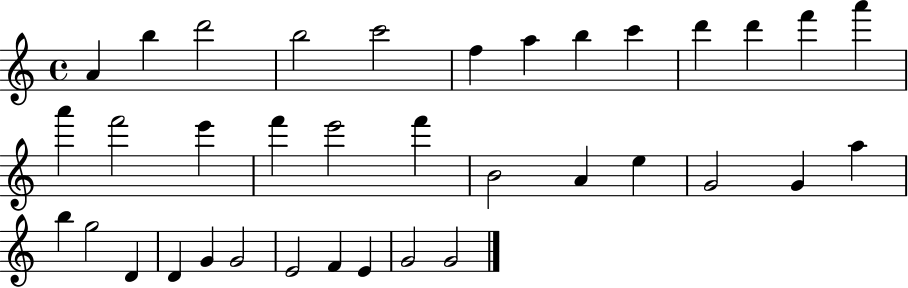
A4/q B5/q D6/h B5/h C6/h F5/q A5/q B5/q C6/q D6/q D6/q F6/q A6/q A6/q F6/h E6/q F6/q E6/h F6/q B4/h A4/q E5/q G4/h G4/q A5/q B5/q G5/h D4/q D4/q G4/q G4/h E4/h F4/q E4/q G4/h G4/h